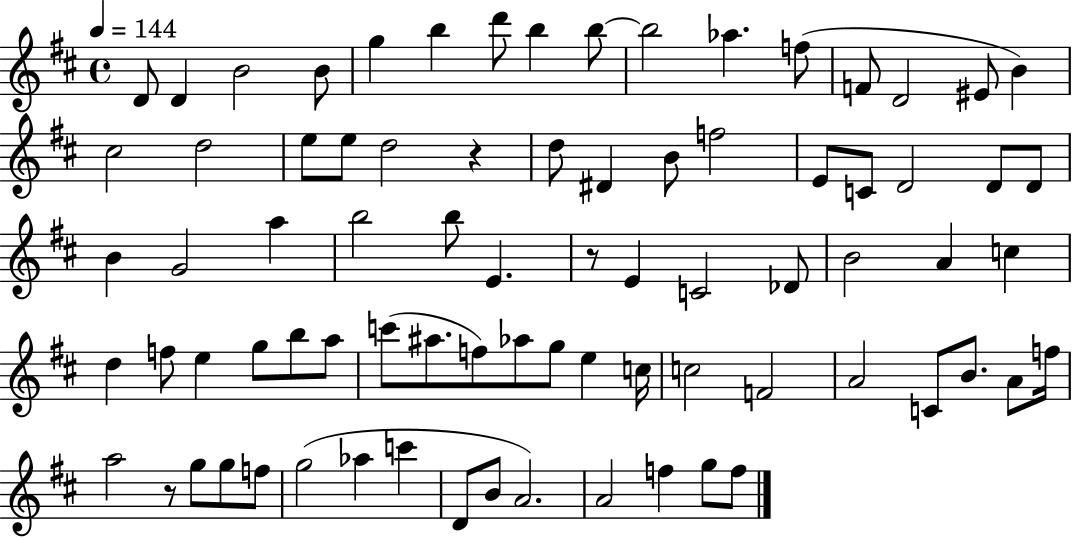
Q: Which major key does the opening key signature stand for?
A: D major